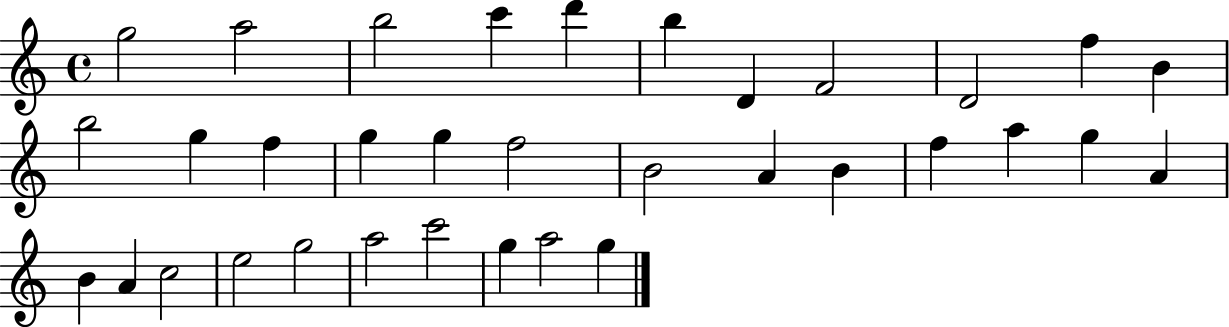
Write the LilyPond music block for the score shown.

{
  \clef treble
  \time 4/4
  \defaultTimeSignature
  \key c \major
  g''2 a''2 | b''2 c'''4 d'''4 | b''4 d'4 f'2 | d'2 f''4 b'4 | \break b''2 g''4 f''4 | g''4 g''4 f''2 | b'2 a'4 b'4 | f''4 a''4 g''4 a'4 | \break b'4 a'4 c''2 | e''2 g''2 | a''2 c'''2 | g''4 a''2 g''4 | \break \bar "|."
}